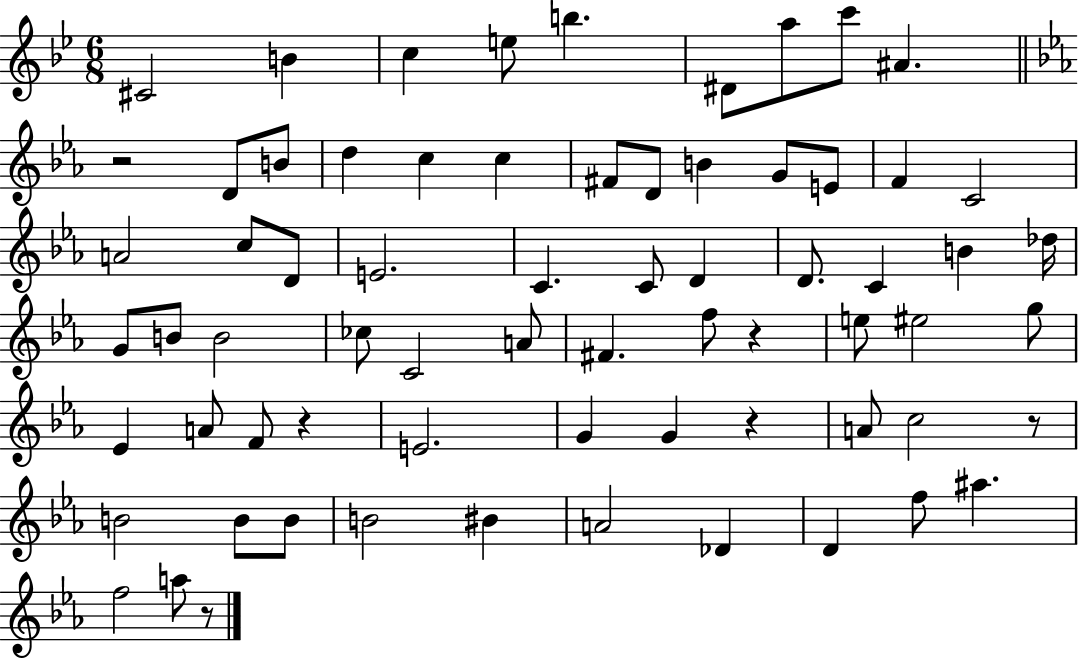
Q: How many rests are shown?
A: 6